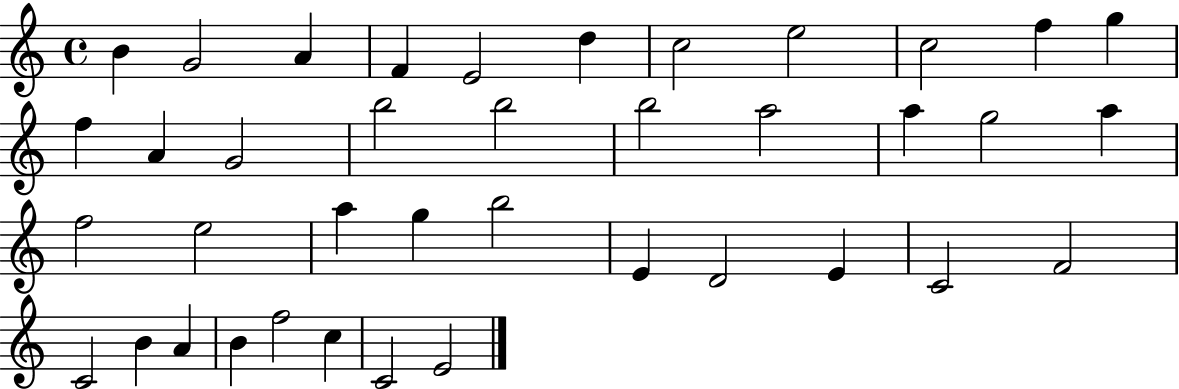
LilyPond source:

{
  \clef treble
  \time 4/4
  \defaultTimeSignature
  \key c \major
  b'4 g'2 a'4 | f'4 e'2 d''4 | c''2 e''2 | c''2 f''4 g''4 | \break f''4 a'4 g'2 | b''2 b''2 | b''2 a''2 | a''4 g''2 a''4 | \break f''2 e''2 | a''4 g''4 b''2 | e'4 d'2 e'4 | c'2 f'2 | \break c'2 b'4 a'4 | b'4 f''2 c''4 | c'2 e'2 | \bar "|."
}